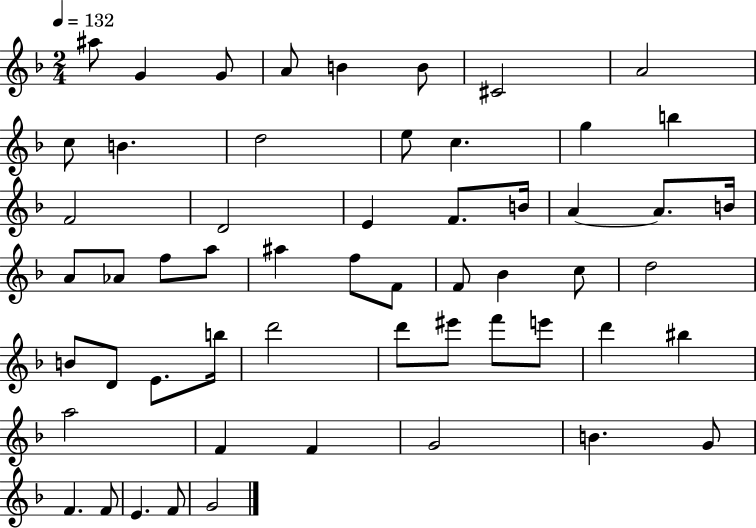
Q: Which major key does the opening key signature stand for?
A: F major